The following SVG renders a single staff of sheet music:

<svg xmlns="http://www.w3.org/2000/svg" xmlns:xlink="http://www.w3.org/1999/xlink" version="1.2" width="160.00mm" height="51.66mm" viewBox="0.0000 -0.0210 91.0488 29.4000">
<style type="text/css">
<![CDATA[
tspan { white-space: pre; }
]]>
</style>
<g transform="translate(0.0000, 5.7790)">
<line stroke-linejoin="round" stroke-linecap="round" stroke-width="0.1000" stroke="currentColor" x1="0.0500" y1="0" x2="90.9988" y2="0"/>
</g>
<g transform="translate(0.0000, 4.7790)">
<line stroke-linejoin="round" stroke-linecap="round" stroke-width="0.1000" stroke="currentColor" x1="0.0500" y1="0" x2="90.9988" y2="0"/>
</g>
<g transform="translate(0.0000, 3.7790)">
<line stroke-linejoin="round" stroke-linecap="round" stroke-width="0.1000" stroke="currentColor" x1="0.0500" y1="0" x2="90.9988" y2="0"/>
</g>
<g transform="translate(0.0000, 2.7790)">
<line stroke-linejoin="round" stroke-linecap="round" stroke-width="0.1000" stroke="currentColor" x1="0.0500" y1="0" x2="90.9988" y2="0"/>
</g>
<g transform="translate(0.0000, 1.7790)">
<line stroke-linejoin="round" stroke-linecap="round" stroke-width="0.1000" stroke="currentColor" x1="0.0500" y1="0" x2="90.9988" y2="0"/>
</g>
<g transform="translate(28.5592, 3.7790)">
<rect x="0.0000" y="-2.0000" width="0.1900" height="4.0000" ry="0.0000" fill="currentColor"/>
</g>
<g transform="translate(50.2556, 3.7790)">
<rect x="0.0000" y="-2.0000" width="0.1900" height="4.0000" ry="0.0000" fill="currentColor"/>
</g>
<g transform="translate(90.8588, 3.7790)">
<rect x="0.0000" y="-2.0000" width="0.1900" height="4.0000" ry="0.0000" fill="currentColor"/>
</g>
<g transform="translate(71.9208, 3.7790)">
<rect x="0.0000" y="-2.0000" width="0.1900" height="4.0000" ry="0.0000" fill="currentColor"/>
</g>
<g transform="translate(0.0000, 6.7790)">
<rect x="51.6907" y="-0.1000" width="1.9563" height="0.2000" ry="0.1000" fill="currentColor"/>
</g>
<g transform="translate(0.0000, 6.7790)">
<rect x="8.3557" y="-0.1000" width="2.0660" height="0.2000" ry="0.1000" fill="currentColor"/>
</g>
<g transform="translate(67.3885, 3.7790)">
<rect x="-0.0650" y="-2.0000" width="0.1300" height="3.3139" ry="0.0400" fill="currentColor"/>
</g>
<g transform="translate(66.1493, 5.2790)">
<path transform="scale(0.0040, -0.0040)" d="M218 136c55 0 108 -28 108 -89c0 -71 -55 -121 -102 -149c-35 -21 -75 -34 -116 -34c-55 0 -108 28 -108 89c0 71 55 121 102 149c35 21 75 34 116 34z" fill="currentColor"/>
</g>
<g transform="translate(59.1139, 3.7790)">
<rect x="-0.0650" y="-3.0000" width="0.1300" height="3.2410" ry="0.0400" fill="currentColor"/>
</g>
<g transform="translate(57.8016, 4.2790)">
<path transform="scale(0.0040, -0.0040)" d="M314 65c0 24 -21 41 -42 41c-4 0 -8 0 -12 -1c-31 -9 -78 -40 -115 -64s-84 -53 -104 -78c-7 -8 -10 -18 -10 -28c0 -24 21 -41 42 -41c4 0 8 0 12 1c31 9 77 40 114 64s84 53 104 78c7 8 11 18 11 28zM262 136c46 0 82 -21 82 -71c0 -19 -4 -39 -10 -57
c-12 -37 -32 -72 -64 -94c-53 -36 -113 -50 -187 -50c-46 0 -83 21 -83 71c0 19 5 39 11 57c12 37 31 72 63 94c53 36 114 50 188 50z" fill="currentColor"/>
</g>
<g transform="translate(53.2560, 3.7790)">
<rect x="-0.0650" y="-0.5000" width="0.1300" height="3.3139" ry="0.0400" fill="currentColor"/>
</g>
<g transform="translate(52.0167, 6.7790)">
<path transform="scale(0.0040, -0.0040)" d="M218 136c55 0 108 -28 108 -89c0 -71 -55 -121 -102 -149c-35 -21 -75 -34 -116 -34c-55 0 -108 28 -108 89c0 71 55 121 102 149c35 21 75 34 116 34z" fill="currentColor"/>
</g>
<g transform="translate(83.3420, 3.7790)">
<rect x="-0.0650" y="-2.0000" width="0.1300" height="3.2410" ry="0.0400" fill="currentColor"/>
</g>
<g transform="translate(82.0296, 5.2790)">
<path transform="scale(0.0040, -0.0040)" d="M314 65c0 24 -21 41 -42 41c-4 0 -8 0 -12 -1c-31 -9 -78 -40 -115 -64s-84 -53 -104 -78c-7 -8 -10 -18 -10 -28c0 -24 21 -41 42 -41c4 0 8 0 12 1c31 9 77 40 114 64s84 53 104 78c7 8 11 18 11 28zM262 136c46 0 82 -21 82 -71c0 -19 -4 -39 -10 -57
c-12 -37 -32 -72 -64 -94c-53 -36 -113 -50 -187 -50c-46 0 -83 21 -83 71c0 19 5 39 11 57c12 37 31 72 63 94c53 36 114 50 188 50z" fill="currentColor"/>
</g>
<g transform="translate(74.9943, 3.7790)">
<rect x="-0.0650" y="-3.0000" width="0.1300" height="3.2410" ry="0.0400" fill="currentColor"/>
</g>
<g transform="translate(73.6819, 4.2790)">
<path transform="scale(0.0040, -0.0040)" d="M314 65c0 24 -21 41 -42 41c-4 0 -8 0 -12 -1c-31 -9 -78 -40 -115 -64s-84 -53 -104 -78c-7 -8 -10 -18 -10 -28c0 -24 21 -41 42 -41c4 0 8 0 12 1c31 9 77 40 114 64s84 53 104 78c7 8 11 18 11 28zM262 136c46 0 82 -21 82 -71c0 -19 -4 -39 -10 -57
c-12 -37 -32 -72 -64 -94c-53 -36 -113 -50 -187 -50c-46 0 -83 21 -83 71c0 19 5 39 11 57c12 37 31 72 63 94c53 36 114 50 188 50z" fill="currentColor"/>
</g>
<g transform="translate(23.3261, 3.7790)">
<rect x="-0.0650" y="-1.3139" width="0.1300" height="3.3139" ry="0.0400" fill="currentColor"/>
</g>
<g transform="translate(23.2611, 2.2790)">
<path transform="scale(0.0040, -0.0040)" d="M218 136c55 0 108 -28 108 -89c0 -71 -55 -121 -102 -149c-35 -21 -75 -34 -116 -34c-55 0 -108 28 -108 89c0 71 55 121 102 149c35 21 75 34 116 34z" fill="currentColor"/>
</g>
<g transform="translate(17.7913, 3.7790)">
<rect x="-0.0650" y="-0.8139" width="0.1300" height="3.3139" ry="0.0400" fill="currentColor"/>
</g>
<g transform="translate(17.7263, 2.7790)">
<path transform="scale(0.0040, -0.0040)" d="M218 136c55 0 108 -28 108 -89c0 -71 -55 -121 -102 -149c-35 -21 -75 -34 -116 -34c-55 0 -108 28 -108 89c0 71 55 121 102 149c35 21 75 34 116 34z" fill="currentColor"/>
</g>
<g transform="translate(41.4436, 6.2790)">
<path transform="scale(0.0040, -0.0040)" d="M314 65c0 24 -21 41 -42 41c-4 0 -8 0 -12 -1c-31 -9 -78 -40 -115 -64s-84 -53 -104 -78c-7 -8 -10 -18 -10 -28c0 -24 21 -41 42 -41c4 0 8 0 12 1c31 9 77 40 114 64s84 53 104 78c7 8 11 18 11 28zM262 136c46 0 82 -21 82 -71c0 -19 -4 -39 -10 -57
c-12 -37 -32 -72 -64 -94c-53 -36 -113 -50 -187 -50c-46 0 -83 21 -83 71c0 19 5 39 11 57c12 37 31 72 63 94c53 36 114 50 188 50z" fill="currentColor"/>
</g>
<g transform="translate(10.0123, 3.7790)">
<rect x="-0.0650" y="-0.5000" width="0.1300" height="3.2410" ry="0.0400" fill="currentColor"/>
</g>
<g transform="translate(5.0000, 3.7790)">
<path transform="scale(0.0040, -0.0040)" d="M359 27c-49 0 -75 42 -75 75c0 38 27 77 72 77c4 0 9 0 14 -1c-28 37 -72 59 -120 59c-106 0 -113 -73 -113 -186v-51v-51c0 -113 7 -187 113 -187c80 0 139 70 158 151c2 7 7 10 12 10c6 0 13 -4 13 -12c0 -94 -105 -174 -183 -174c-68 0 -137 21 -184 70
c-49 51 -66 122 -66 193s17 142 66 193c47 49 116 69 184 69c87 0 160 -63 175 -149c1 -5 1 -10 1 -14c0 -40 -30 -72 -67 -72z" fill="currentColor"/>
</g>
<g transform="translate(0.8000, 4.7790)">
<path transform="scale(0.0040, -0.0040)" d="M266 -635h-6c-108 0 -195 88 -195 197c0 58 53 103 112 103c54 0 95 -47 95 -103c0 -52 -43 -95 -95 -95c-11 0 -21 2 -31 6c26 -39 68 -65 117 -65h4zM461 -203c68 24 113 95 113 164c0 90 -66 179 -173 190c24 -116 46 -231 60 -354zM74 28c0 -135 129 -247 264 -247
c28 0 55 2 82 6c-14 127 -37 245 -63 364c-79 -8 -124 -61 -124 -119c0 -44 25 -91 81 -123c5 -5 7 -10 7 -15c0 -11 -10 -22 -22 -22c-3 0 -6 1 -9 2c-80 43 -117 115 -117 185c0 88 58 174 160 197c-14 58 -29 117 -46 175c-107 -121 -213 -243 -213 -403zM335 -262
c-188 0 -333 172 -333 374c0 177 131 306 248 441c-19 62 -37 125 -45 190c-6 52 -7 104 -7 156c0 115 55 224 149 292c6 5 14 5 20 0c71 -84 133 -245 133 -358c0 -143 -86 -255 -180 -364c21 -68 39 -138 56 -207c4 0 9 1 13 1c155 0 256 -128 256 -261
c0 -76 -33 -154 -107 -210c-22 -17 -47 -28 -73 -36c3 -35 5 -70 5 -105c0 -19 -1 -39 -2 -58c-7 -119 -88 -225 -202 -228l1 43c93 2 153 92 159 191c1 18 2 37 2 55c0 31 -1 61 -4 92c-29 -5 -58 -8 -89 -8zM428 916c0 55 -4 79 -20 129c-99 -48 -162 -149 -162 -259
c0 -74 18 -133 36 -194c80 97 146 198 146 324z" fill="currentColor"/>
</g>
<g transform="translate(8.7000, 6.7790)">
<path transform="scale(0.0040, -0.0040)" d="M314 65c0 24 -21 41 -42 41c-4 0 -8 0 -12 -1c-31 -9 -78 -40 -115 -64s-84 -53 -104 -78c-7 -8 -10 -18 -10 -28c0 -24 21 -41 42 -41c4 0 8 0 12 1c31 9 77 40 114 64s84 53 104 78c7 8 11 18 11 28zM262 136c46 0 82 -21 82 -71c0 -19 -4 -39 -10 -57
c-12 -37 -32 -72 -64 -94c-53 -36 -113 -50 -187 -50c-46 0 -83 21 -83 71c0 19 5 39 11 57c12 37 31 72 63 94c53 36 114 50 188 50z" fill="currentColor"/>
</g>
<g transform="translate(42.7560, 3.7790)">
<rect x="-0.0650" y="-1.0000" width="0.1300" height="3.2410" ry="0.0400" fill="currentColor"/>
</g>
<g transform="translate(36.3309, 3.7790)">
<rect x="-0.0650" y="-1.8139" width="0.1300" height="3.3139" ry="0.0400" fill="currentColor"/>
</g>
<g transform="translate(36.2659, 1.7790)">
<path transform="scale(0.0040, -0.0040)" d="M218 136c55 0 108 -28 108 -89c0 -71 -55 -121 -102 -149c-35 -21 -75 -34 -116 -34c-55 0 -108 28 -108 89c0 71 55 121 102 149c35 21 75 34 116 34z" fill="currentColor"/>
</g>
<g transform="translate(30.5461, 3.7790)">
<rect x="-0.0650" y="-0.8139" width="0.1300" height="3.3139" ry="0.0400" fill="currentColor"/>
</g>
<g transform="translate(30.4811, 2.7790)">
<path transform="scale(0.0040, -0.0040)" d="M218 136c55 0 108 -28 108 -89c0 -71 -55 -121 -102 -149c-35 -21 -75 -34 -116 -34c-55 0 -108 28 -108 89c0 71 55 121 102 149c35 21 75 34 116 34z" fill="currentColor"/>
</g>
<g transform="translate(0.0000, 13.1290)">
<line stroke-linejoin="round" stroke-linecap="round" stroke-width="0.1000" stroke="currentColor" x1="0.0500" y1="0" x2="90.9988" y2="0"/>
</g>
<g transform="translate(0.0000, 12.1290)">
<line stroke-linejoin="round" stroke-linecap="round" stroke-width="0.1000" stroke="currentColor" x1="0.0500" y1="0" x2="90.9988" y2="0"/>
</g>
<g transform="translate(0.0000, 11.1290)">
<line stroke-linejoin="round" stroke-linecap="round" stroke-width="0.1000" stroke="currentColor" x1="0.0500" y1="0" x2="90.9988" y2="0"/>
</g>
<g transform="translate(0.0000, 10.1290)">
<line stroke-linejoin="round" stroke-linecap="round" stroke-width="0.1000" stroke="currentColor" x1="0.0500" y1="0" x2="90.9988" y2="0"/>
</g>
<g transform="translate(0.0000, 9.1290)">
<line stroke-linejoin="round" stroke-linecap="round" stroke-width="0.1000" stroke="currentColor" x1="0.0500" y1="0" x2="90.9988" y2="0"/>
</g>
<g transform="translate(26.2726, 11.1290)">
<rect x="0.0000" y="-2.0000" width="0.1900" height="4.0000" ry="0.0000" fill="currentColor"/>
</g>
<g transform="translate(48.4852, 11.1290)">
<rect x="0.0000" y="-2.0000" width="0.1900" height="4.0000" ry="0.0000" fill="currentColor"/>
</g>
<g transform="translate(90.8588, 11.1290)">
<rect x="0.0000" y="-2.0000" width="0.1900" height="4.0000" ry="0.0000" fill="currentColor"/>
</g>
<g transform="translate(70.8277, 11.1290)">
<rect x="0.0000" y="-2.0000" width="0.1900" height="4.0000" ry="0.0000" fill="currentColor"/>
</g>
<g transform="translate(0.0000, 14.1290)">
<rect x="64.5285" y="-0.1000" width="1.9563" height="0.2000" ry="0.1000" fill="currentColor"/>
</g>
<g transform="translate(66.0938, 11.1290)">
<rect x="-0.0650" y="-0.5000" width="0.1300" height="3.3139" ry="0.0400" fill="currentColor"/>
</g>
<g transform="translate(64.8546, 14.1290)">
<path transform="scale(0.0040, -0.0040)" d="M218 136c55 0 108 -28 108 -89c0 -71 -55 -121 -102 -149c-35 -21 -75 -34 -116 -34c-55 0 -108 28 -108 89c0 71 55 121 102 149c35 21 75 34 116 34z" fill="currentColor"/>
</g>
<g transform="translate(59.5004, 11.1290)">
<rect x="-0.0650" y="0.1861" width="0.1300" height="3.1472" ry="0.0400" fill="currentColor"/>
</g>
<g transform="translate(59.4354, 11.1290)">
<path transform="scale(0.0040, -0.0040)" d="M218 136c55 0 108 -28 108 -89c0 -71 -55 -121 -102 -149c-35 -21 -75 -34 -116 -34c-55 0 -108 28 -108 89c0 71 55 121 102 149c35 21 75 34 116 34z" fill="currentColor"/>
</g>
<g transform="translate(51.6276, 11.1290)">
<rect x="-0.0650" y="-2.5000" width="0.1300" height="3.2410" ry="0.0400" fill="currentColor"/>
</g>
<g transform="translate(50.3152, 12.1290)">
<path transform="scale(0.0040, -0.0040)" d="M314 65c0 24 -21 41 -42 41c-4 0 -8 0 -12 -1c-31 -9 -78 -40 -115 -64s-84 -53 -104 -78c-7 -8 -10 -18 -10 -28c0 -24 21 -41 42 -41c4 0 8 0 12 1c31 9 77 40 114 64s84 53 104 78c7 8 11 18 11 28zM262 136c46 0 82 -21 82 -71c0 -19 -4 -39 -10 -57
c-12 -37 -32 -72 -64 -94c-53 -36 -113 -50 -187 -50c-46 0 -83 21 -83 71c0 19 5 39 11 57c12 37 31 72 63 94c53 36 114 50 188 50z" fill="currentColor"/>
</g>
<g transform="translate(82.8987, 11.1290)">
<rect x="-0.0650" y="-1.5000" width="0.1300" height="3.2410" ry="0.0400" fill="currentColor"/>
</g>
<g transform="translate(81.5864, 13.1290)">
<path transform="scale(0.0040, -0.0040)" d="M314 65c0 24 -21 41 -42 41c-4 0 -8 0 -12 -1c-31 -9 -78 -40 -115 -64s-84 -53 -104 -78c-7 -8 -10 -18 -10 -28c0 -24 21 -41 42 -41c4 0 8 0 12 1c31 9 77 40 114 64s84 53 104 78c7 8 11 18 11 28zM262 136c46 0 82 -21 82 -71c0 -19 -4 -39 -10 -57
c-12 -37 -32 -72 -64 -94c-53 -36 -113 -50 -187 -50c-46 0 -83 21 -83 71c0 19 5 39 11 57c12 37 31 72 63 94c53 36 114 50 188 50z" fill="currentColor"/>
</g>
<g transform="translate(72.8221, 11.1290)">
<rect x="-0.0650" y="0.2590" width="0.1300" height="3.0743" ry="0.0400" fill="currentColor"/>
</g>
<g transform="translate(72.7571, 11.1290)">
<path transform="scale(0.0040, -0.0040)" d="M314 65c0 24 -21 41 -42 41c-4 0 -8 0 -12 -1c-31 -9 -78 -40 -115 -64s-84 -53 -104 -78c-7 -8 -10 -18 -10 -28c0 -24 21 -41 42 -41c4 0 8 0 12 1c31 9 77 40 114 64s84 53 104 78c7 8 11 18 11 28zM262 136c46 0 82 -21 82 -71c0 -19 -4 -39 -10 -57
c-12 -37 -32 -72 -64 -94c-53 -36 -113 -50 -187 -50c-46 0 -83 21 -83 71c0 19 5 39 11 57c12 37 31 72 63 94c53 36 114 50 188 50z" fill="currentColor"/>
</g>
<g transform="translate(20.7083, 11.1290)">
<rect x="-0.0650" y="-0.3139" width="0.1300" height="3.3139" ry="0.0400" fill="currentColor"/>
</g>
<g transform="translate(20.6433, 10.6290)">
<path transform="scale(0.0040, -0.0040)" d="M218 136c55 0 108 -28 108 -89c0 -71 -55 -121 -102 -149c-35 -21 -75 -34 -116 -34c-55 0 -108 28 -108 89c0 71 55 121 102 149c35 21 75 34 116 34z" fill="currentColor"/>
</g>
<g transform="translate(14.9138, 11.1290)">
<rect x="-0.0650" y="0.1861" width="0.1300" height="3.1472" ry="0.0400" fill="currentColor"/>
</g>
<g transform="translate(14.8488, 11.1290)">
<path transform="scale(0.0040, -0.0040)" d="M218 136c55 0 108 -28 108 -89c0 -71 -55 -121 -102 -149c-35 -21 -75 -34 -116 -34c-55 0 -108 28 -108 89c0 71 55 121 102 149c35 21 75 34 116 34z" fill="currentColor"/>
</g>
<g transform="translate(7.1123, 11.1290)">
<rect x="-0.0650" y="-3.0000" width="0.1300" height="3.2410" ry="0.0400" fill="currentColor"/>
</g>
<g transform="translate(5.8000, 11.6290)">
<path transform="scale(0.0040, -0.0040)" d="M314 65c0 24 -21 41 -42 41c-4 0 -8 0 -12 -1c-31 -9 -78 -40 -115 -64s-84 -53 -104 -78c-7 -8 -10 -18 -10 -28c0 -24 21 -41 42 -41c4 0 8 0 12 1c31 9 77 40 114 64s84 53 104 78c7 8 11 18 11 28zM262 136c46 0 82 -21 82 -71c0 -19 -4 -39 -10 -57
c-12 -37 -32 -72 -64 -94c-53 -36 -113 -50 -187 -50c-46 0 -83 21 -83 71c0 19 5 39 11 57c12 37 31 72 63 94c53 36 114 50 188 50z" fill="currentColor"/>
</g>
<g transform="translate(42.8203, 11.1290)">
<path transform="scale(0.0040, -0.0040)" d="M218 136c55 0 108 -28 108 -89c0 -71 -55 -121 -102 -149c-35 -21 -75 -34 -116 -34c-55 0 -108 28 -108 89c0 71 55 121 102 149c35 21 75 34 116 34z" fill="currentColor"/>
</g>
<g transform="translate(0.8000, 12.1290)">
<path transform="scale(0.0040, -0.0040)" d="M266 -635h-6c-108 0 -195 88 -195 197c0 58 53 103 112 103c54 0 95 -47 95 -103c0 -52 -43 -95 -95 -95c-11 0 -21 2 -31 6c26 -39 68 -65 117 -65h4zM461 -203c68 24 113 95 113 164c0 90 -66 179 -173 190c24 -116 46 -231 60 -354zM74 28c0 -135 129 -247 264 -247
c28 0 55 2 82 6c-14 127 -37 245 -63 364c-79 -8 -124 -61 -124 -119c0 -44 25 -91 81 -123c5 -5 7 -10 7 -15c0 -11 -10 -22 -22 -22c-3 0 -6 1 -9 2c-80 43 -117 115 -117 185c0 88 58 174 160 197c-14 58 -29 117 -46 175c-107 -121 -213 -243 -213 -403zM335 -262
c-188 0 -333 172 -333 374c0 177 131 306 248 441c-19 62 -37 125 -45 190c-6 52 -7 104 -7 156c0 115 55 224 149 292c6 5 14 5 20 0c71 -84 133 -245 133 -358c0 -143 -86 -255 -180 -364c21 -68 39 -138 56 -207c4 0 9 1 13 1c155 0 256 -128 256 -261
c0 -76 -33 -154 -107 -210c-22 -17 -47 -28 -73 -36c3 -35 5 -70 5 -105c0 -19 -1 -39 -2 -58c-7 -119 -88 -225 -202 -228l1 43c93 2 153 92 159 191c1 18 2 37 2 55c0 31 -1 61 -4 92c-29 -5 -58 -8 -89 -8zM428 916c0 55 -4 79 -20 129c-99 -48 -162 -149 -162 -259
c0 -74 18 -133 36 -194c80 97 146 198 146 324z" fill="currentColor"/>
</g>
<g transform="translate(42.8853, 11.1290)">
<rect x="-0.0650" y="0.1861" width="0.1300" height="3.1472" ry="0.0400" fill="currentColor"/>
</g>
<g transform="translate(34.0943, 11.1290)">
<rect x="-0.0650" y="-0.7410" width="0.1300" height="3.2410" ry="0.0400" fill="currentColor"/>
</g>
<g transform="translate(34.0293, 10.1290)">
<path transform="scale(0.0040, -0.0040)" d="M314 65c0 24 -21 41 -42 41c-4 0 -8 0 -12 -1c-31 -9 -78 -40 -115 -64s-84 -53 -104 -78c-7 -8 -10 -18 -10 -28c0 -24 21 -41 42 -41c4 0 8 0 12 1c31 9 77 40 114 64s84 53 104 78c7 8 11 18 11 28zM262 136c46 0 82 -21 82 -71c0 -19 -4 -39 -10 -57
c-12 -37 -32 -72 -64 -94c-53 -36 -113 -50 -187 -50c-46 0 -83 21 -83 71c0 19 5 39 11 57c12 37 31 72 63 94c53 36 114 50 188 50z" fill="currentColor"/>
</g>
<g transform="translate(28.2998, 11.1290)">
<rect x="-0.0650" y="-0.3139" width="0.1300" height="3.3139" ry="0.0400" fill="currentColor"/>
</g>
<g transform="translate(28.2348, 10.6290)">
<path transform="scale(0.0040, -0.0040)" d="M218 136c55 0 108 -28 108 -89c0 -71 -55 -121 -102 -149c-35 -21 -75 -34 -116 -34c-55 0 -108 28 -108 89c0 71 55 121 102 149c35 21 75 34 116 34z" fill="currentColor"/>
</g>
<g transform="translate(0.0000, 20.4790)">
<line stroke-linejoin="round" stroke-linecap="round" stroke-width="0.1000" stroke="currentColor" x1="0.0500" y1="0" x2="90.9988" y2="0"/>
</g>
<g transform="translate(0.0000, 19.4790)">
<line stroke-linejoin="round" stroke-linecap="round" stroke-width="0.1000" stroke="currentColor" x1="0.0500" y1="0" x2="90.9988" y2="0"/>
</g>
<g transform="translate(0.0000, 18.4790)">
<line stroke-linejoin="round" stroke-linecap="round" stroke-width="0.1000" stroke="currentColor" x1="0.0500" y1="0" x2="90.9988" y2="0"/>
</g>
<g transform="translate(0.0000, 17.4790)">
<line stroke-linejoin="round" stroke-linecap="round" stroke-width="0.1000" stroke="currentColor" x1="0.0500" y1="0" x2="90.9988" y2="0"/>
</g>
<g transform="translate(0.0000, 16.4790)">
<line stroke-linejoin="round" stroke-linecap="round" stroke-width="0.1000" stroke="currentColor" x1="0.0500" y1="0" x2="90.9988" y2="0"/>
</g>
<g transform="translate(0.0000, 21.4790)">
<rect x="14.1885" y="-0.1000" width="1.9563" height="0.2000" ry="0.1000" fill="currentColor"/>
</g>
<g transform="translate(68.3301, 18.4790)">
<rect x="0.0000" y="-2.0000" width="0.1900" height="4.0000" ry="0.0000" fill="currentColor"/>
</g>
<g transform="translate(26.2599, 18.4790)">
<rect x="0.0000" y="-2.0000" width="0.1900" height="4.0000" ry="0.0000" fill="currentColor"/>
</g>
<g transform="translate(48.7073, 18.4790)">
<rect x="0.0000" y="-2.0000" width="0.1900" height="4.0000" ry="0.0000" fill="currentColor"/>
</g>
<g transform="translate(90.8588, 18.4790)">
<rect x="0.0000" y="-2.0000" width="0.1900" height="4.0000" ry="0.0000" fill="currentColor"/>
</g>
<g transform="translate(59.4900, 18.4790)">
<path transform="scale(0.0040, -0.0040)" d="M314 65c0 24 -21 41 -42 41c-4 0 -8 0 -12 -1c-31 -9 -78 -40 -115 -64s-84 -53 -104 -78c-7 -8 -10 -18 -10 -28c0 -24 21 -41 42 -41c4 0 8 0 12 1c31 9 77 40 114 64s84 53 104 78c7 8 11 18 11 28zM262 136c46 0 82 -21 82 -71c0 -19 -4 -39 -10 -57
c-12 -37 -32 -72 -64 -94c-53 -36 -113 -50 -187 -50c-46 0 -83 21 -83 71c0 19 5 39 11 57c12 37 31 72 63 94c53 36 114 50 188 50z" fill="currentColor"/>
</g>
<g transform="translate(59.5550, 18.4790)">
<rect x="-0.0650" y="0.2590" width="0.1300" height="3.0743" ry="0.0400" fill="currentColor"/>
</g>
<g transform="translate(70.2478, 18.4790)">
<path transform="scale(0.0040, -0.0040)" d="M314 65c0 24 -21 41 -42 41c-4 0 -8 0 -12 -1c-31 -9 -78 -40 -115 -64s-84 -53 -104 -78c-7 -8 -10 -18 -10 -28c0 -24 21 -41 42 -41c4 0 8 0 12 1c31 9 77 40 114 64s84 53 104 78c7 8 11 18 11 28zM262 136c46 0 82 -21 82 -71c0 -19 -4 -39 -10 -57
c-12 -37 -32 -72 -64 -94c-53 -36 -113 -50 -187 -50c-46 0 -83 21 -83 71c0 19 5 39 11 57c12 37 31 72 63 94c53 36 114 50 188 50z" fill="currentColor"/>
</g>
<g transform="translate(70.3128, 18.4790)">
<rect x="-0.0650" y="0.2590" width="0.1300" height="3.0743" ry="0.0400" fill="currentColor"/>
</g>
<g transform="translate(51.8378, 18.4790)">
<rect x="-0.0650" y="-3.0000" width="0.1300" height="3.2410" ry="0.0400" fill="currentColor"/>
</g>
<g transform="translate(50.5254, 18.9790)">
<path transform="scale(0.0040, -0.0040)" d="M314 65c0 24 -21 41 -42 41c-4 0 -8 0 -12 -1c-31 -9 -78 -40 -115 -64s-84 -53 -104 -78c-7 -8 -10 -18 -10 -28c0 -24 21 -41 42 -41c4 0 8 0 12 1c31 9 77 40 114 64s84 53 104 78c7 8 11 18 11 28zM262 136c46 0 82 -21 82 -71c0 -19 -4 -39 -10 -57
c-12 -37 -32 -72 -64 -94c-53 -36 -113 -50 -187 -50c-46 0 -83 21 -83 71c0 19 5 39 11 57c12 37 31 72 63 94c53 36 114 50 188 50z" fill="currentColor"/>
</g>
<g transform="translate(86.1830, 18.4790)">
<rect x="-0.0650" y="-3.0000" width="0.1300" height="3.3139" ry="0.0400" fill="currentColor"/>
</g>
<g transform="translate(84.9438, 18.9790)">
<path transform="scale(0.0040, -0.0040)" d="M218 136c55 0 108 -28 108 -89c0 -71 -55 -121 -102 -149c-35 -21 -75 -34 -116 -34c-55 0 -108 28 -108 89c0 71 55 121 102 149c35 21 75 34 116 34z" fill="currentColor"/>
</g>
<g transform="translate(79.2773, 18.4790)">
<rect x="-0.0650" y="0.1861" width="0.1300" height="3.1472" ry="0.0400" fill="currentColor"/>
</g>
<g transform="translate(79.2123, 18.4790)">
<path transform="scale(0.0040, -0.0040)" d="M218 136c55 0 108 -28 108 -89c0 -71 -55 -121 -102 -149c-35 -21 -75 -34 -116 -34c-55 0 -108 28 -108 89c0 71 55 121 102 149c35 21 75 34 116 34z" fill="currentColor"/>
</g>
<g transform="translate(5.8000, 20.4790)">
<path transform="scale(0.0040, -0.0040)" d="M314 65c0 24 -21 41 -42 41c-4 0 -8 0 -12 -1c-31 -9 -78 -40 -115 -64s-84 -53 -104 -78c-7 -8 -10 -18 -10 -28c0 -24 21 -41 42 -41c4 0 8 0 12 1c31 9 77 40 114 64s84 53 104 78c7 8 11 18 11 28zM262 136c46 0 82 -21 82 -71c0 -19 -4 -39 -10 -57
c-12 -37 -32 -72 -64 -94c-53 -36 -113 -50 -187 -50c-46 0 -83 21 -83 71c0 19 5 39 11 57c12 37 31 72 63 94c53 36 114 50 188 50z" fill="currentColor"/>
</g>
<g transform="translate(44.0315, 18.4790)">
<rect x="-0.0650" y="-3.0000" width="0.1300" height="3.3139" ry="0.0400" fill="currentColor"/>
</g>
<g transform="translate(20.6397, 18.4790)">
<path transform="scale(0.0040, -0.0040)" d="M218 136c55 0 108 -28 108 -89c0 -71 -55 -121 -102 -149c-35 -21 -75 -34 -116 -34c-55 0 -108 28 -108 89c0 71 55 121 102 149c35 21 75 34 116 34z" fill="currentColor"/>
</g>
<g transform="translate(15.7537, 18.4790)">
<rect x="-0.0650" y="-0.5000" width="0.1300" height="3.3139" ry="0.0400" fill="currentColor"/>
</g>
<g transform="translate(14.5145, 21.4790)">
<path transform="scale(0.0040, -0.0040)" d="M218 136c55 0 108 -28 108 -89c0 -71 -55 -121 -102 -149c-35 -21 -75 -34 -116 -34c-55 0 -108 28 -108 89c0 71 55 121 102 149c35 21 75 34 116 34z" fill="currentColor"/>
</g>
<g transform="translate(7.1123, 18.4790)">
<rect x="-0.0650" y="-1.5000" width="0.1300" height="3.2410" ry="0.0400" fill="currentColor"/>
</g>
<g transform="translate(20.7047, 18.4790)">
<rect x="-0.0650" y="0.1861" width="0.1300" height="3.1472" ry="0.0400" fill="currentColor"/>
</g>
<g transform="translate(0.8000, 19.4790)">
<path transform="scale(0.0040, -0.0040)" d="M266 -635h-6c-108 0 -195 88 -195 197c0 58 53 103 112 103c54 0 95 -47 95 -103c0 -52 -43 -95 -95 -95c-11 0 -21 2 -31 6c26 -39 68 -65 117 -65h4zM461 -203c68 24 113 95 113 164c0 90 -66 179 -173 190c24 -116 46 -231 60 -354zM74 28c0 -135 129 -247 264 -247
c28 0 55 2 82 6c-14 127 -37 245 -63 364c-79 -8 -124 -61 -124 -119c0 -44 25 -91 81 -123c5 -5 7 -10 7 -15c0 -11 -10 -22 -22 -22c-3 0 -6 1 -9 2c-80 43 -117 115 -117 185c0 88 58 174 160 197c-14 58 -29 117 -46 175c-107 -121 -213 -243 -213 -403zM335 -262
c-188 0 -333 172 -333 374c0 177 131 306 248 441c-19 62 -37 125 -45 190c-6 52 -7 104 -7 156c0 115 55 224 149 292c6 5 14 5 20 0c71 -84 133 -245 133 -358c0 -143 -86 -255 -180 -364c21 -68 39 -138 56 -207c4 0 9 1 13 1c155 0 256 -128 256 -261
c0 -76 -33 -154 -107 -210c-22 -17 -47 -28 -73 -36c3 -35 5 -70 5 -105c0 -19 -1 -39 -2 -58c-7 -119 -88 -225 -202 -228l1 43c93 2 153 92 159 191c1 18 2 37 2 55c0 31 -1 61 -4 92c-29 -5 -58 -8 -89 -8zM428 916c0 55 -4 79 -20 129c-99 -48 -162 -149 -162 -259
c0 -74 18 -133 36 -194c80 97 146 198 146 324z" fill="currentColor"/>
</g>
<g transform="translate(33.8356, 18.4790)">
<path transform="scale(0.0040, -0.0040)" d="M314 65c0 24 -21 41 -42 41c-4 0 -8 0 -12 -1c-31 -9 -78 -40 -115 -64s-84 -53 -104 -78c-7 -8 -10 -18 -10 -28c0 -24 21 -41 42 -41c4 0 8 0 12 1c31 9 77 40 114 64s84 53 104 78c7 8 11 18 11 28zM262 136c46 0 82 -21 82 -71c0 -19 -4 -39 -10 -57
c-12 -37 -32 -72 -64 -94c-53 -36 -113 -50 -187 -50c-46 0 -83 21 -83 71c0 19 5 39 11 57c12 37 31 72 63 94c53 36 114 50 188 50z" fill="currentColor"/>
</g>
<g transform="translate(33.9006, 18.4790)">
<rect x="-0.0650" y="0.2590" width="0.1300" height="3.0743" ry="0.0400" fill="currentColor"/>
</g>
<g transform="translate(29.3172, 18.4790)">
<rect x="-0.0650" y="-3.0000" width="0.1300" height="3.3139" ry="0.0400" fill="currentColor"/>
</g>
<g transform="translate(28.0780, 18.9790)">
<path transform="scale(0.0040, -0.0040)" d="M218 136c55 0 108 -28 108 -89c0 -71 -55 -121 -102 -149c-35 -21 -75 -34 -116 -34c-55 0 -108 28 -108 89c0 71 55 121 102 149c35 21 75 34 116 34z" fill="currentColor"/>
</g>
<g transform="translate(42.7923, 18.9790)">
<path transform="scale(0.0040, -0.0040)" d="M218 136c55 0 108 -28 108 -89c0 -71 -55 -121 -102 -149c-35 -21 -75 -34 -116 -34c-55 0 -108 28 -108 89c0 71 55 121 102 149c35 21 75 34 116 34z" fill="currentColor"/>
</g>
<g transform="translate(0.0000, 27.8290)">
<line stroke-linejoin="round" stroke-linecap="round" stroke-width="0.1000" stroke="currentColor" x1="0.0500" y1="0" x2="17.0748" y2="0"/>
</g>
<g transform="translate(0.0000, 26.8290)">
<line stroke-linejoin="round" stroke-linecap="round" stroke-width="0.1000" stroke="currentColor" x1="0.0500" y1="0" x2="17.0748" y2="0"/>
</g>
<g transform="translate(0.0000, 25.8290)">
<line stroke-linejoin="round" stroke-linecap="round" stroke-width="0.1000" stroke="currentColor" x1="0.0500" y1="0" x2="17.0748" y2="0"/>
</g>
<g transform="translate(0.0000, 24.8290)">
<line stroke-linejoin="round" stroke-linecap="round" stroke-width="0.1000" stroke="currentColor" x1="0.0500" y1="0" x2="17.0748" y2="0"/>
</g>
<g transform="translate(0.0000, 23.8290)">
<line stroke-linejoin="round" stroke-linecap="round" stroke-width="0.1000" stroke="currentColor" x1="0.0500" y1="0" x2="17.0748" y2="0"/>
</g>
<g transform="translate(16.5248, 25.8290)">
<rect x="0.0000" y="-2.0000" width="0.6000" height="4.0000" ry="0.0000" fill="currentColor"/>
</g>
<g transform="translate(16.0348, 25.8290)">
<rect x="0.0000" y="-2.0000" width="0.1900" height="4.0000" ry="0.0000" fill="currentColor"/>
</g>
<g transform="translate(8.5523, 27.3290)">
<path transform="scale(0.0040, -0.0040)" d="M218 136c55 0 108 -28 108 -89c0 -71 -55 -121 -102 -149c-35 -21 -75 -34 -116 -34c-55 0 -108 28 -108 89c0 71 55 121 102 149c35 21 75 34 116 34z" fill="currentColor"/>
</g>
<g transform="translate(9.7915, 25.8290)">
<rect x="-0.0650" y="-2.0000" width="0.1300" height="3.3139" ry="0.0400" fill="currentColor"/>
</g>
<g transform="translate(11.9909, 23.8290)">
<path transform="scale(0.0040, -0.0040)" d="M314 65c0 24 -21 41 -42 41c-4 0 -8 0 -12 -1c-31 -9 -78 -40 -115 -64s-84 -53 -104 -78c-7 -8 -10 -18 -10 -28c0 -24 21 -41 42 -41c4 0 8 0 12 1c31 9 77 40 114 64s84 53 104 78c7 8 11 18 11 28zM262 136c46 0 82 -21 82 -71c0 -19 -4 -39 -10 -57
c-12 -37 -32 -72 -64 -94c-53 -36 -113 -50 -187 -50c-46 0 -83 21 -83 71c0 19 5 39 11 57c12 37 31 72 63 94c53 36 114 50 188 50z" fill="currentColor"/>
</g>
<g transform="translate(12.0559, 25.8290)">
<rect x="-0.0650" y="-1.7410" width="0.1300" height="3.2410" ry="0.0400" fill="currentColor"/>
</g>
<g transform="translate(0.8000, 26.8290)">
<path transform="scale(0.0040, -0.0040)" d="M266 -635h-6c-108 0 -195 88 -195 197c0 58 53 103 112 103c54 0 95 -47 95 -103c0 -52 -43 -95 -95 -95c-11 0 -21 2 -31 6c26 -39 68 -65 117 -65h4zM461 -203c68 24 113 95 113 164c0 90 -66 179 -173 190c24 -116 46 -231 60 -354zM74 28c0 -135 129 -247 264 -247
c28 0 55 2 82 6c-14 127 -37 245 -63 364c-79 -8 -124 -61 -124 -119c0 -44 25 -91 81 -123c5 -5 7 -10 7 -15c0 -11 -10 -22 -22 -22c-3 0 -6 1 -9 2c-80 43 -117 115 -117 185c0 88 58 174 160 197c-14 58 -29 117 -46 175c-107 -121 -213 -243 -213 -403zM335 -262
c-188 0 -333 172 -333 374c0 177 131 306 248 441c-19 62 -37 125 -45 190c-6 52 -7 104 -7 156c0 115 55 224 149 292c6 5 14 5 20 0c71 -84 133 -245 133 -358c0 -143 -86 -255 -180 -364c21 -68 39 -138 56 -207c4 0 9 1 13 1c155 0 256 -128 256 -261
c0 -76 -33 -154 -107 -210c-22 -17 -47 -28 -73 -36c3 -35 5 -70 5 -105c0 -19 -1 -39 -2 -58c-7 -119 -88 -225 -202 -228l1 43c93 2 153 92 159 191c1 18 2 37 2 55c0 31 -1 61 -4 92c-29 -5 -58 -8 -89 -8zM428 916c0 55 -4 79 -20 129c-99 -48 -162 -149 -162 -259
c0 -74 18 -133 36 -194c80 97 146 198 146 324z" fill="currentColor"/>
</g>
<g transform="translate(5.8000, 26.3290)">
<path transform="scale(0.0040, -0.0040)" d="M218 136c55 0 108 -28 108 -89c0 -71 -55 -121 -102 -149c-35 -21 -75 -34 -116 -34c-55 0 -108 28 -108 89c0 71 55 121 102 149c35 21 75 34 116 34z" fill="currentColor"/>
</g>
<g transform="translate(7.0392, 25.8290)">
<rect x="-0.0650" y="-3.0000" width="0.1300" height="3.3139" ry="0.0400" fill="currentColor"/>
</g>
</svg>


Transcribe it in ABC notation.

X:1
T:
M:C
L:1/8
K:C
C4 d2 e2 | d2 f2 D4 | C2 A4 F2 | A4 F4 |
A4 B2 c2 | c2 d4 B2 | G4 B2 C2 | B4 E4 |
E4 C2 B2 | A2 B4 A2 | A4 B4 | B4 B2 A2 |
A2 F2 f4 |]